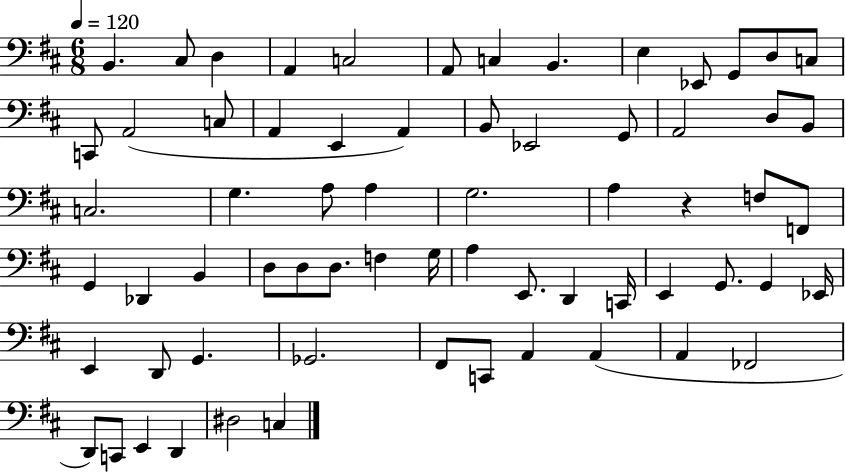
X:1
T:
M:6/8
L:1/8
Q:1/4=120
K:D clef=bass
B,,3 C, D,2 | A,,2 =C,4 | A,, =C,2 B,,3 | E,2 _E,, G,, D, =C, |
=C,, (A,,4 =C, | A,,2 E,,2 A,,2) | B,, _E,,4 G,, | A,,4 D, B,, |
=C,6 | G,3 A, A,2 | G,6 | A,2 z2 =F, =F,, |
G,,2 _D,,2 B,,2 | D, D, D,3/2 =F,2 G,/2 | A,2 E,,3/2 D,,2 =C,,/2 | E,,2 G,,3/2 G,,2 _E,,/2 |
E,,2 D,, G,,3 | _G,,6 | F,, =C,, A,,2 (A,,2 | A,,2 _F,,4 |
D,,) =C,, E,,2 D,,2 | ^D,4 =C,2 |]